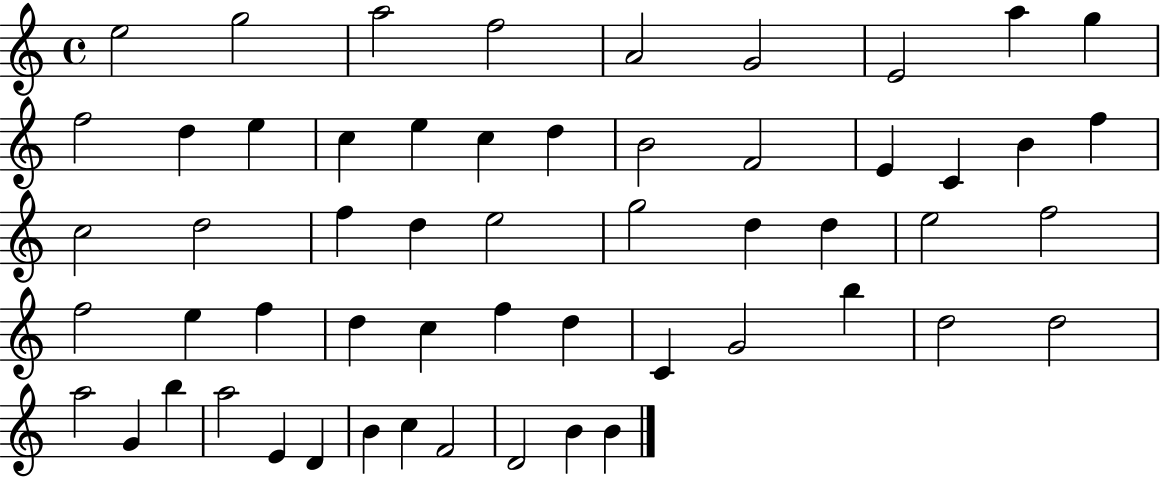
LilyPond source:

{
  \clef treble
  \time 4/4
  \defaultTimeSignature
  \key c \major
  e''2 g''2 | a''2 f''2 | a'2 g'2 | e'2 a''4 g''4 | \break f''2 d''4 e''4 | c''4 e''4 c''4 d''4 | b'2 f'2 | e'4 c'4 b'4 f''4 | \break c''2 d''2 | f''4 d''4 e''2 | g''2 d''4 d''4 | e''2 f''2 | \break f''2 e''4 f''4 | d''4 c''4 f''4 d''4 | c'4 g'2 b''4 | d''2 d''2 | \break a''2 g'4 b''4 | a''2 e'4 d'4 | b'4 c''4 f'2 | d'2 b'4 b'4 | \break \bar "|."
}